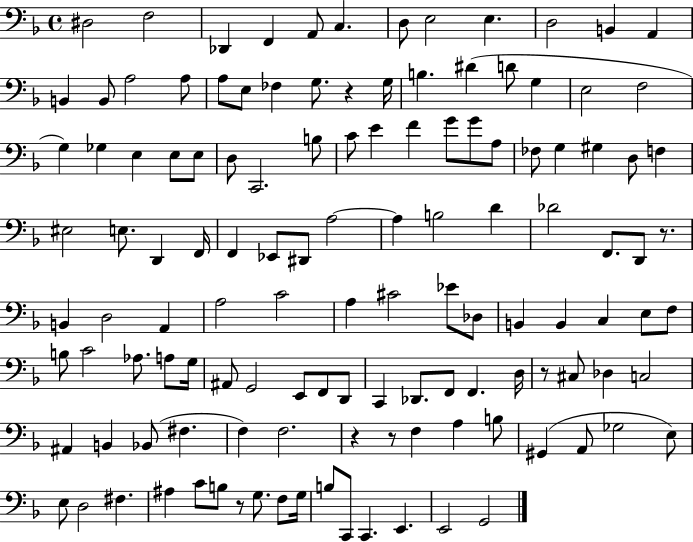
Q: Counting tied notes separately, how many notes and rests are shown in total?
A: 126